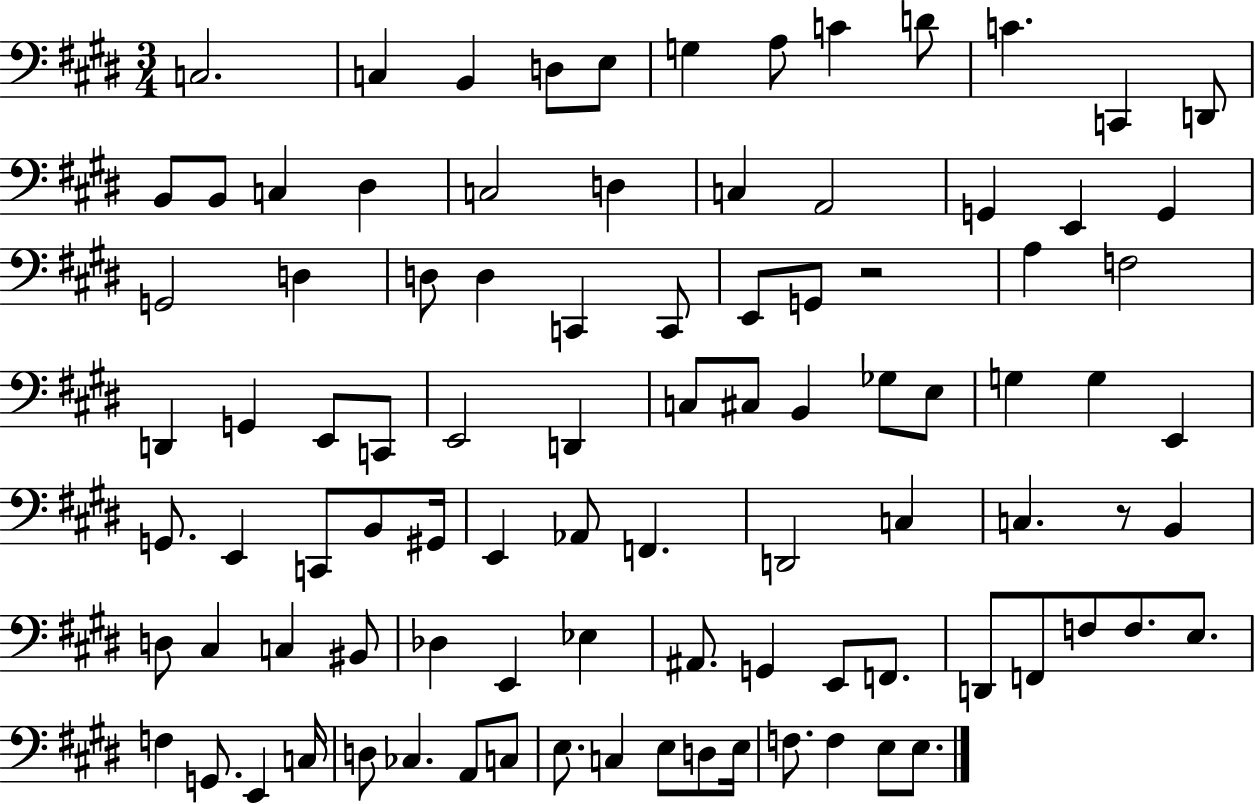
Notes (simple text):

C3/h. C3/q B2/q D3/e E3/e G3/q A3/e C4/q D4/e C4/q. C2/q D2/e B2/e B2/e C3/q D#3/q C3/h D3/q C3/q A2/h G2/q E2/q G2/q G2/h D3/q D3/e D3/q C2/q C2/e E2/e G2/e R/h A3/q F3/h D2/q G2/q E2/e C2/e E2/h D2/q C3/e C#3/e B2/q Gb3/e E3/e G3/q G3/q E2/q G2/e. E2/q C2/e B2/e G#2/s E2/q Ab2/e F2/q. D2/h C3/q C3/q. R/e B2/q D3/e C#3/q C3/q B#2/e Db3/q E2/q Eb3/q A#2/e. G2/q E2/e F2/e. D2/e F2/e F3/e F3/e. E3/e. F3/q G2/e. E2/q C3/s D3/e Cb3/q. A2/e C3/e E3/e. C3/q E3/e D3/e E3/s F3/e. F3/q E3/e E3/e.